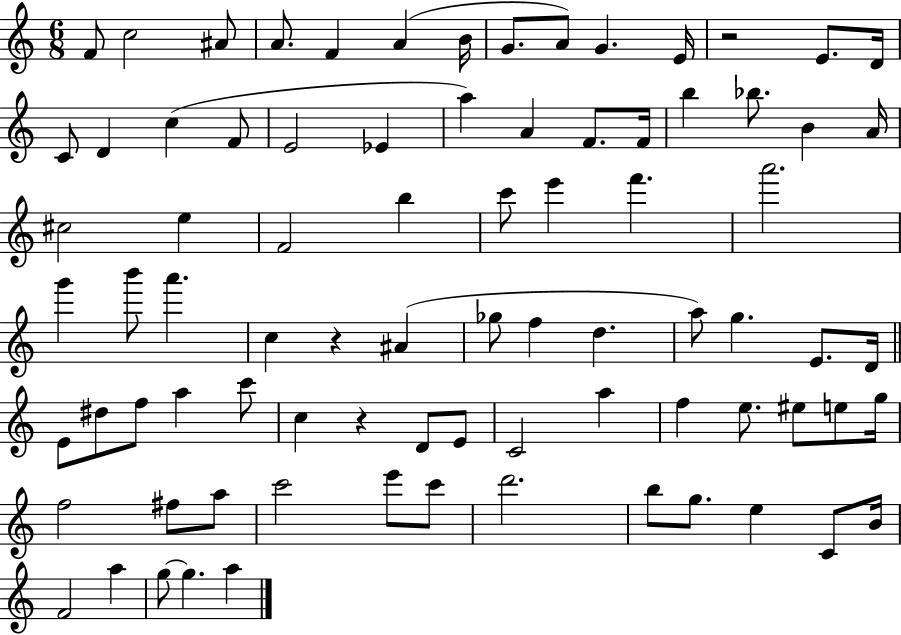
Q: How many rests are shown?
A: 3